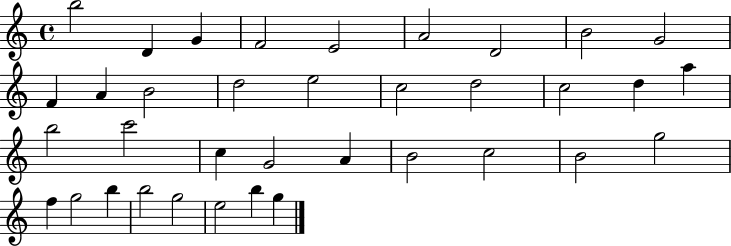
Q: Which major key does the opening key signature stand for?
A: C major